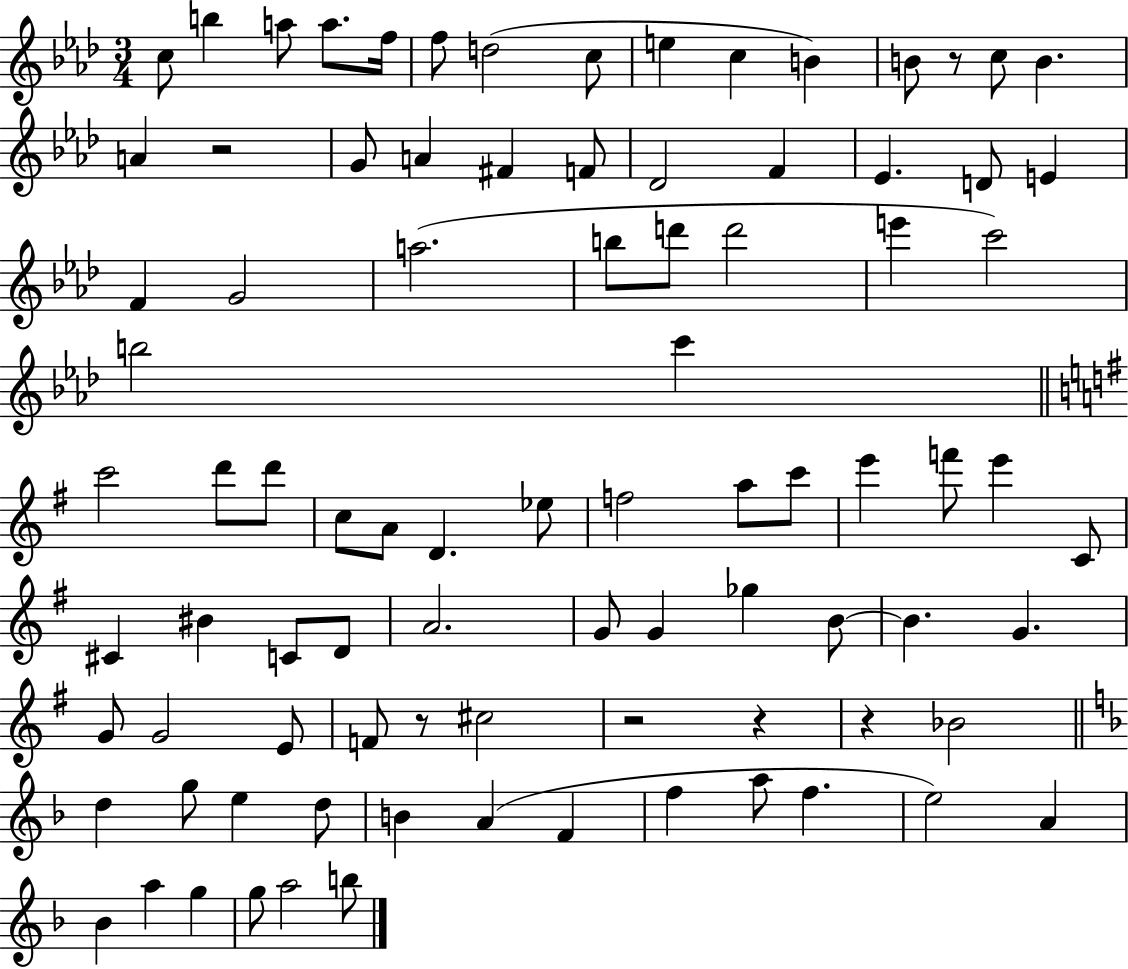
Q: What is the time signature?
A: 3/4